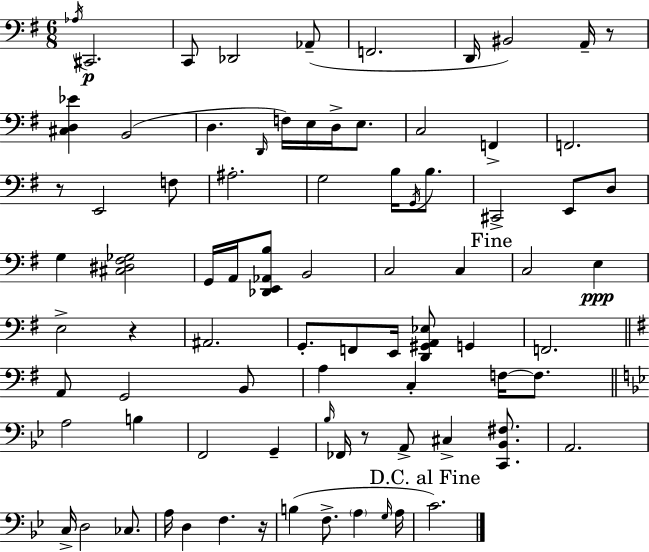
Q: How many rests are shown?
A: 5